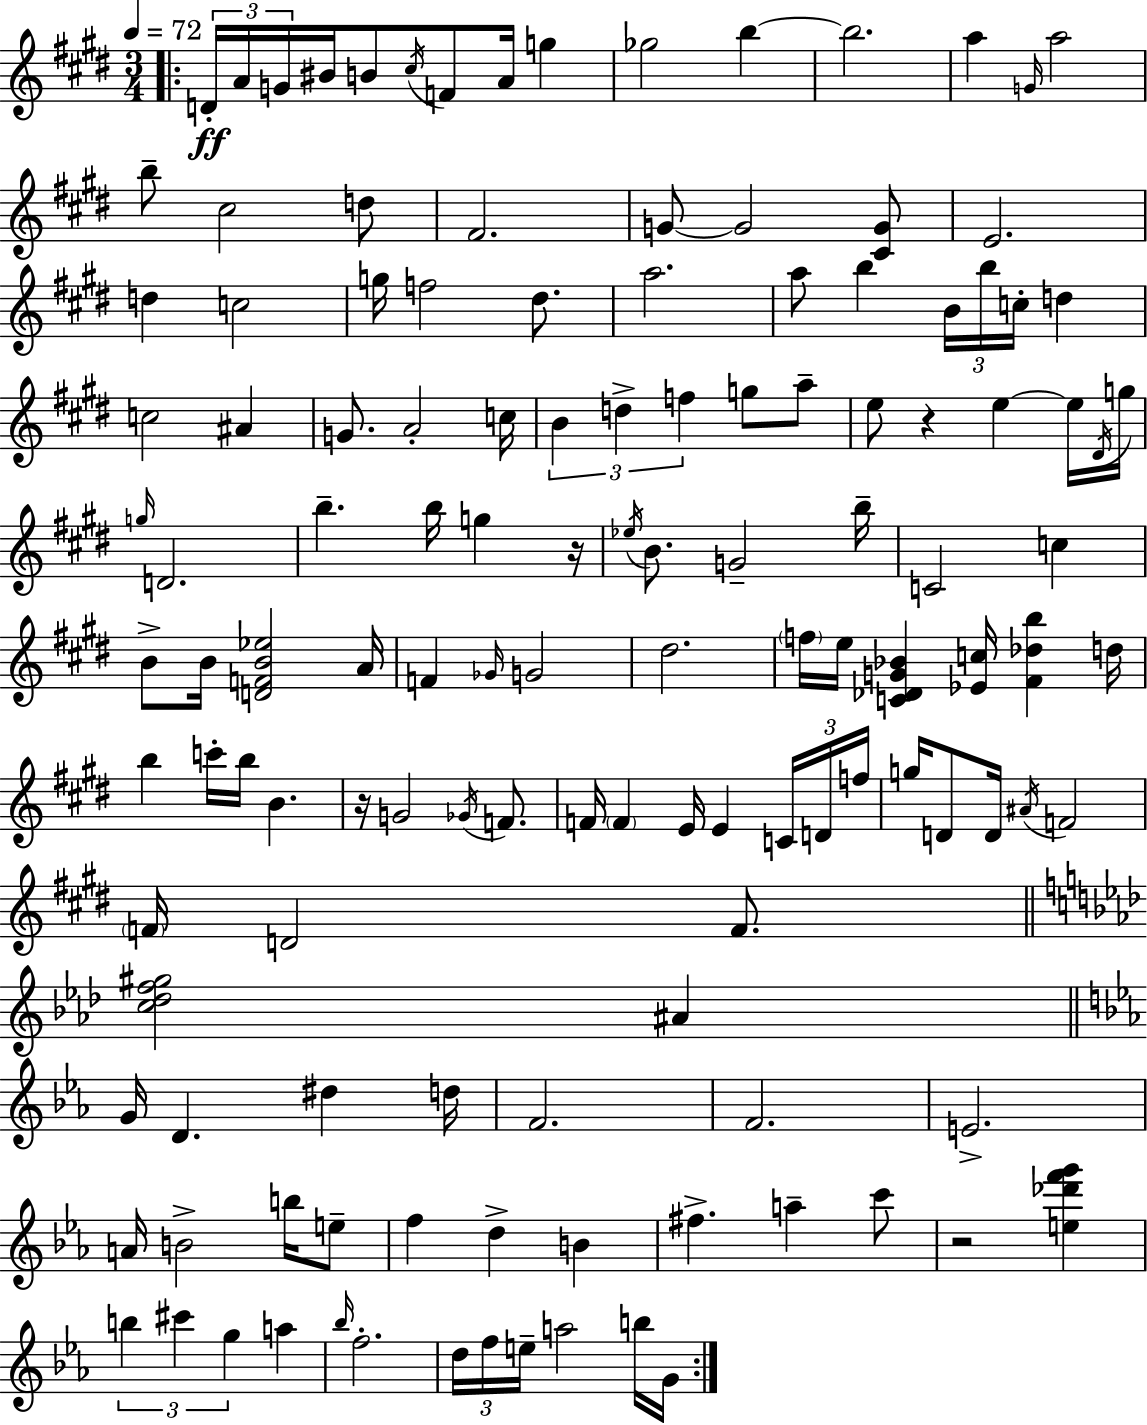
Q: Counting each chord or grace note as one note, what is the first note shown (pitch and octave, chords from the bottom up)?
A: D4